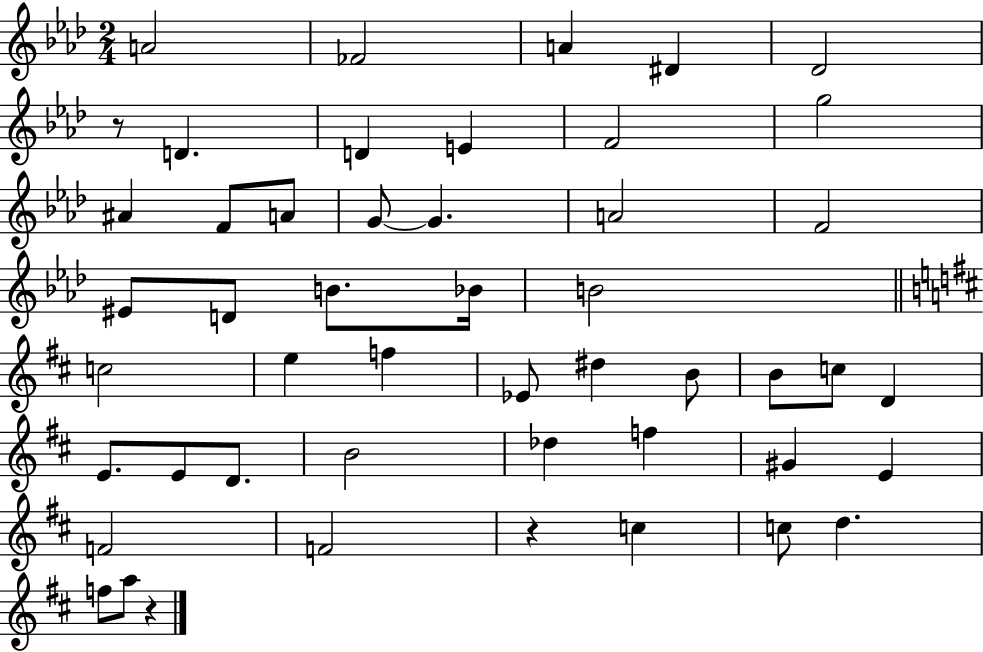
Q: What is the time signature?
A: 2/4